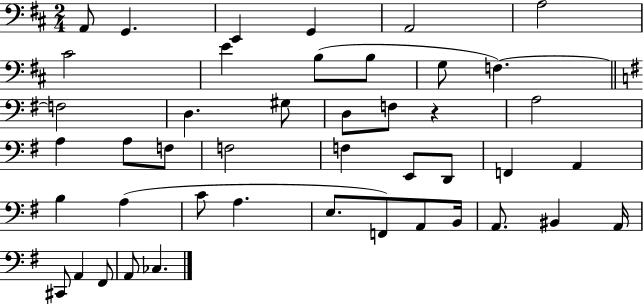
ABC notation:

X:1
T:
M:2/4
L:1/8
K:D clef=bass
A,, G,,3 | E,,2 G,,2 | A,,4 | A,4 |
C4 | E2 (B, B, | G, =F,3-) ||
K:Em clef=bass
=F,4 | D,3 ^G, | D, =F, z2 | A,4 |
A,2 A, =F, | =F,4 | =F,2 E,, D,, | =F,,2 A,,2 |
B,2 (A,2 | C A,3 | E,3/2 =F,,) A,, B,,/2 | A,,3/2 ^B,,2 A,,/2 |
^C,, A,,2 F,, | A,, _C,3 |]